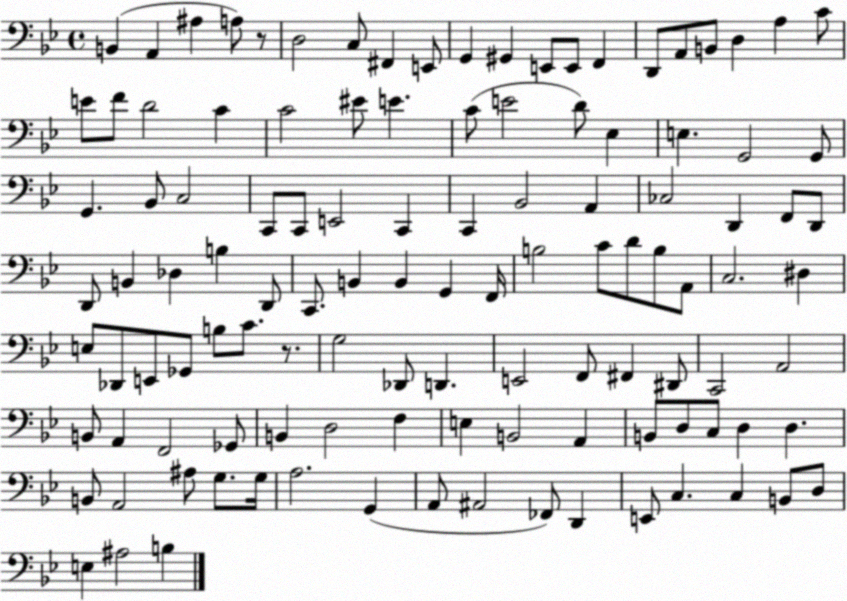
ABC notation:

X:1
T:
M:C
L:1/8
K:Bb clef=bass
(=B,,2 A,,2 ^A,2 =A,) z | D,4 C, ^F,,2 =E,, | G,,2 ^G,,2 =E,, =E,, F,,2 | D,, A,, =B,, D,2 A,2 C |
=E F D4 C2 | C4 ^E =E3 | (C =E4 D) _E,2 | =E,3 G,,4 G,, |
G,,3 B,, C,4 | C,, C,, =E,,4 C,,2 | C,,2 B,,4 A,,2 | _C,4 D,,2 F,, D,, |
D,, =B,,2 _D,2 =B,2 =D,, | C,,3/2 =B,,2 =B,,2 G,,2 F,,/2 | =B,4 C D =B, A,, | C,6 ^D,2 |
=E, _D,, =E,, _G,, =B, C3/2 z3/2 | G,4 _D,, =D,,3 | =E,,4 F,, ^F,,2 ^D,, | C,,4 A,,4 |
=B,, A,,2 F,,4 _G,, | =B,,2 D,4 F,2 | =E,2 =B,,4 A,,2 | =B,, D, C, D,2 D,3 |
=B,, A,,4 ^A, G,3/2 G,/2 | A,6 (G,,2 | A,, ^A,,4 _F,,) D,,2 | =E,, C,3 C,2 =B,, D, |
=E,2 ^A,4 =B,2 |]